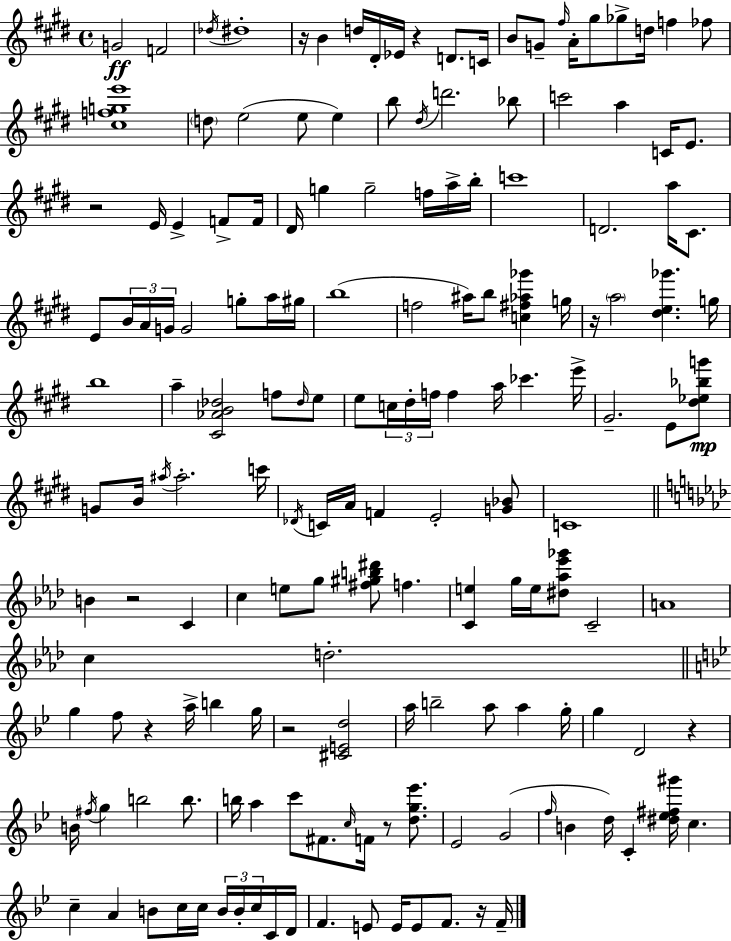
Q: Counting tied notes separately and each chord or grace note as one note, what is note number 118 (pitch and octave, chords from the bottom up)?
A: G5